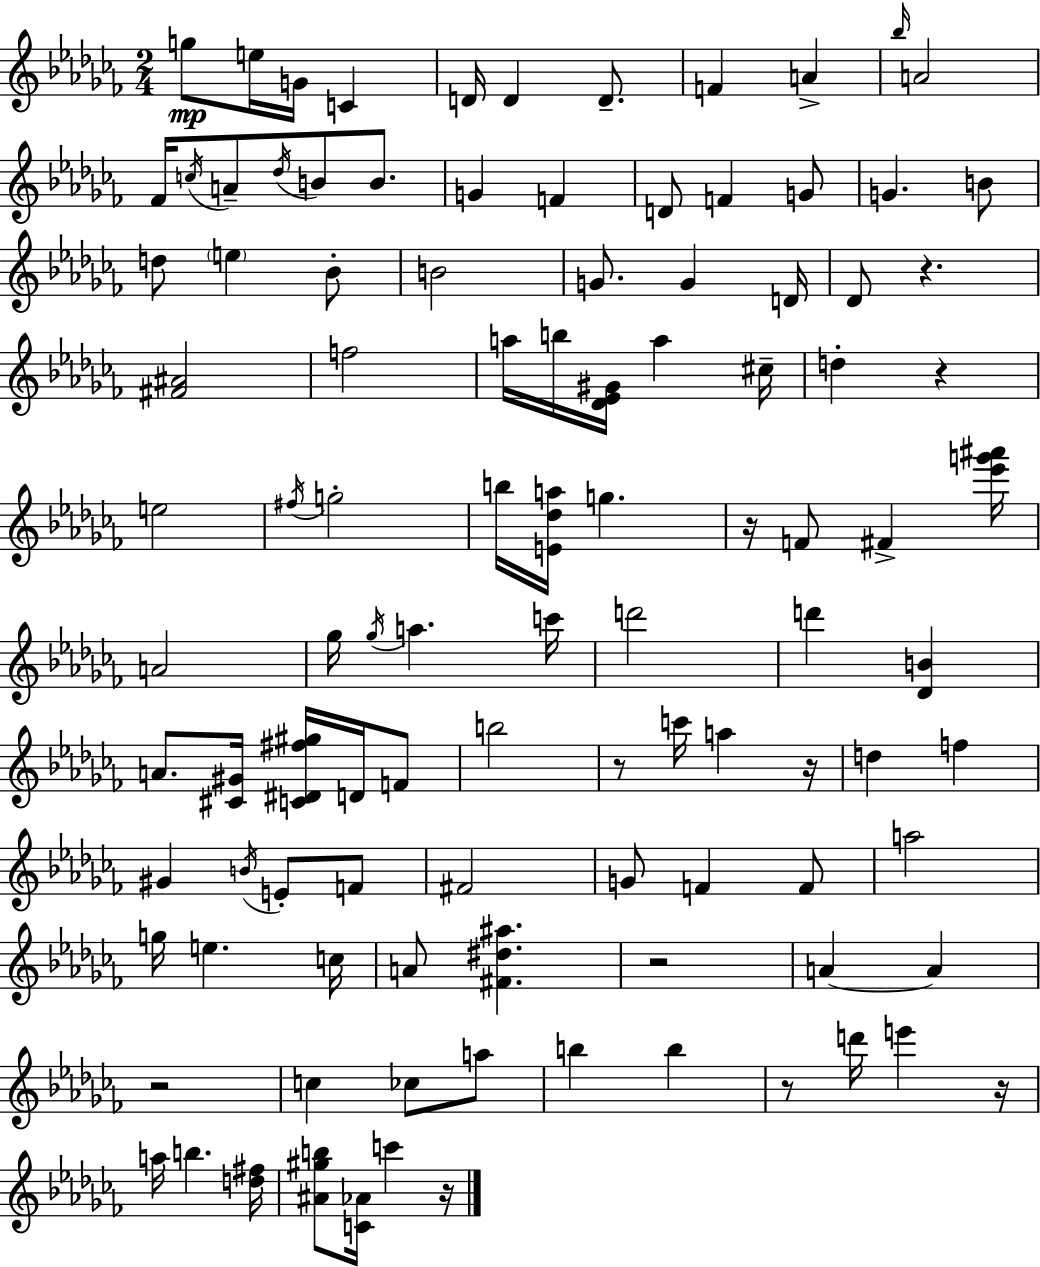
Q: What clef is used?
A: treble